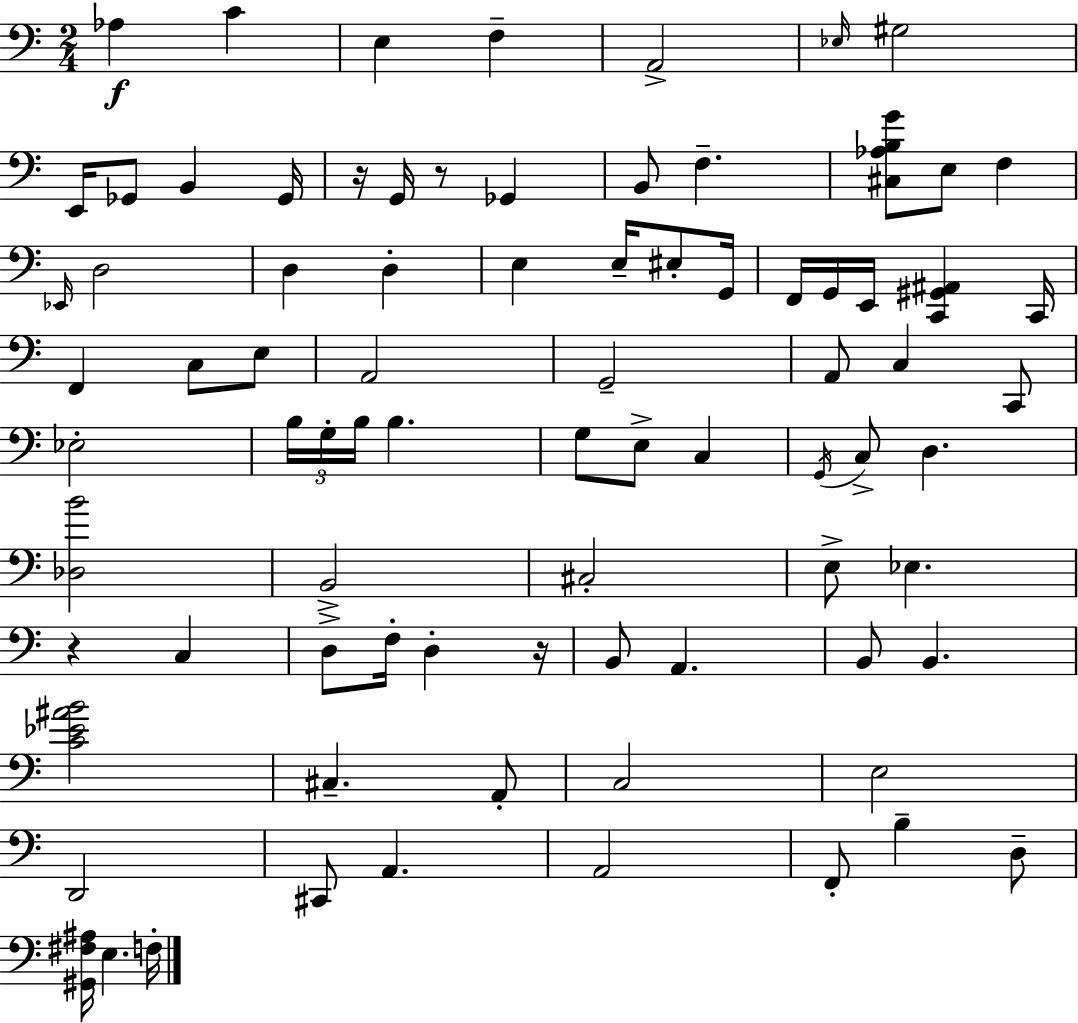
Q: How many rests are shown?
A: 4